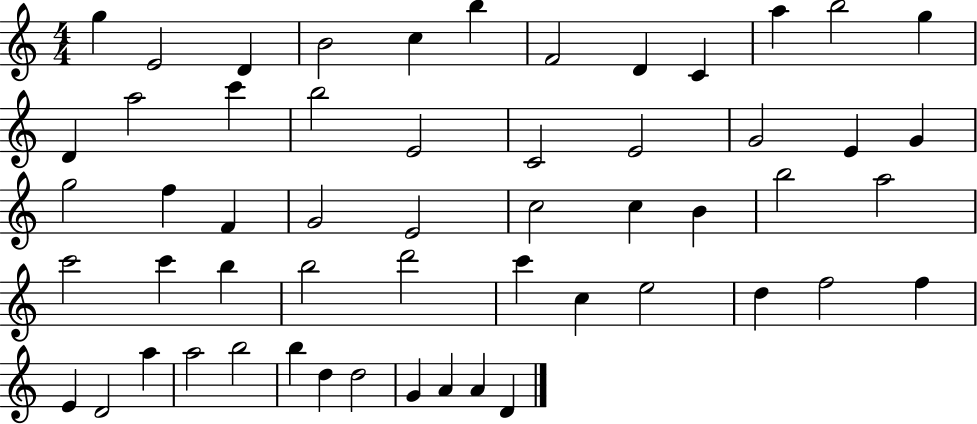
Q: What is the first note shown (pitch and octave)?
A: G5